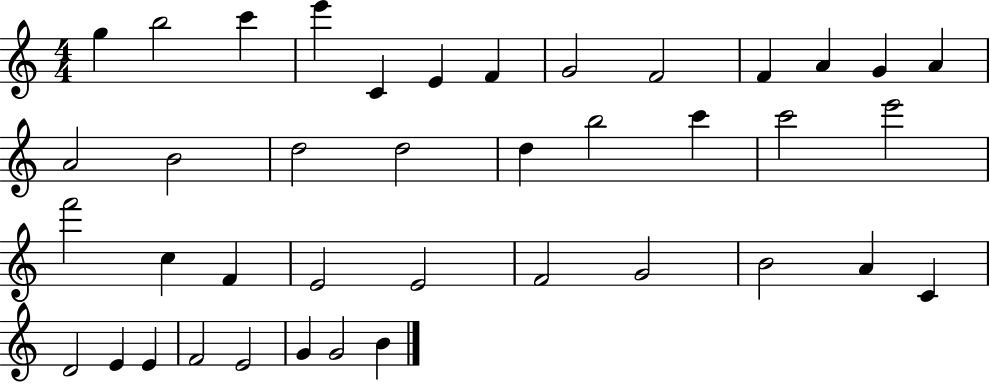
{
  \clef treble
  \numericTimeSignature
  \time 4/4
  \key c \major
  g''4 b''2 c'''4 | e'''4 c'4 e'4 f'4 | g'2 f'2 | f'4 a'4 g'4 a'4 | \break a'2 b'2 | d''2 d''2 | d''4 b''2 c'''4 | c'''2 e'''2 | \break f'''2 c''4 f'4 | e'2 e'2 | f'2 g'2 | b'2 a'4 c'4 | \break d'2 e'4 e'4 | f'2 e'2 | g'4 g'2 b'4 | \bar "|."
}